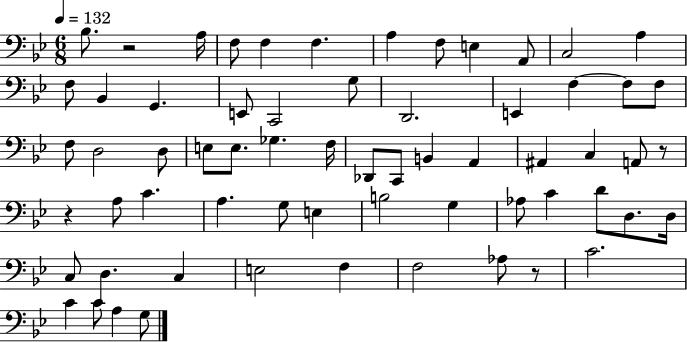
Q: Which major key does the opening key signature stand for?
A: Bb major